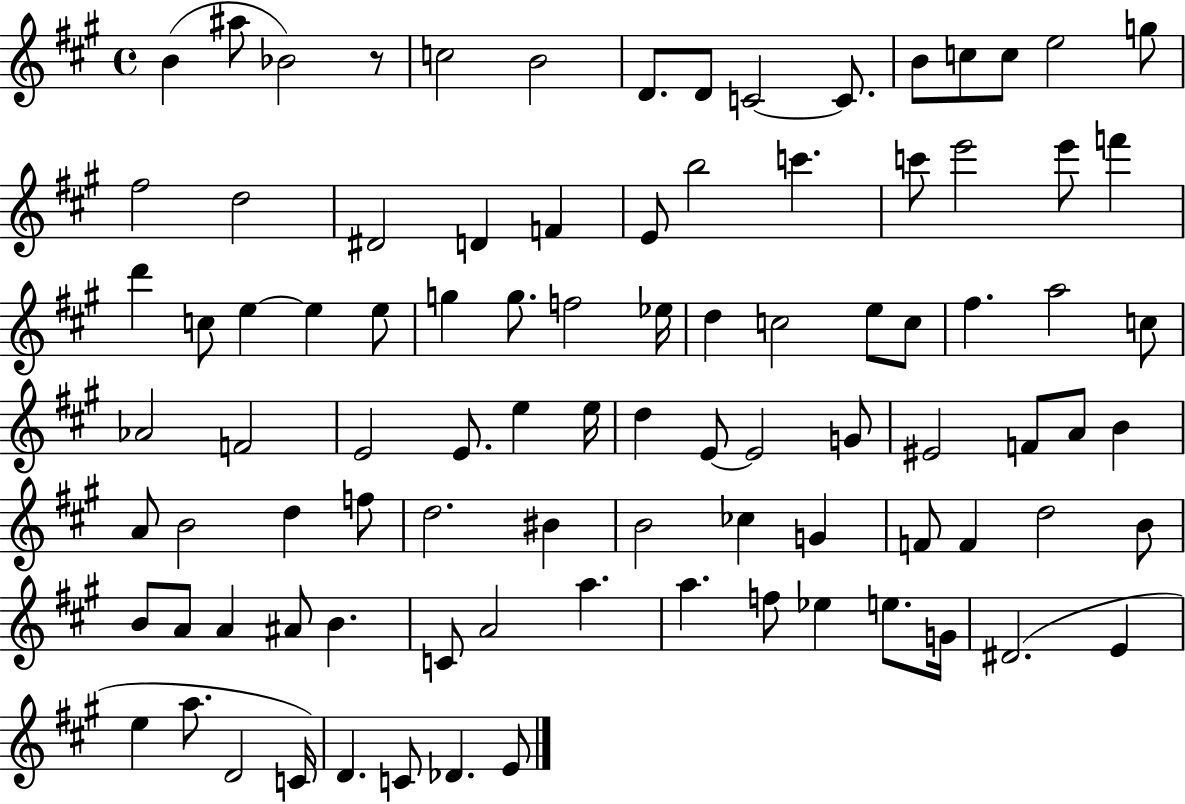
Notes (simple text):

B4/q A#5/e Bb4/h R/e C5/h B4/h D4/e. D4/e C4/h C4/e. B4/e C5/e C5/e E5/h G5/e F#5/h D5/h D#4/h D4/q F4/q E4/e B5/h C6/q. C6/e E6/h E6/e F6/q D6/q C5/e E5/q E5/q E5/e G5/q G5/e. F5/h Eb5/s D5/q C5/h E5/e C5/e F#5/q. A5/h C5/e Ab4/h F4/h E4/h E4/e. E5/q E5/s D5/q E4/e E4/h G4/e E#4/h F4/e A4/e B4/q A4/e B4/h D5/q F5/e D5/h. B#4/q B4/h Cb5/q G4/q F4/e F4/q D5/h B4/e B4/e A4/e A4/q A#4/e B4/q. C4/e A4/h A5/q. A5/q. F5/e Eb5/q E5/e. G4/s D#4/h. E4/q E5/q A5/e. D4/h C4/s D4/q. C4/e Db4/q. E4/e